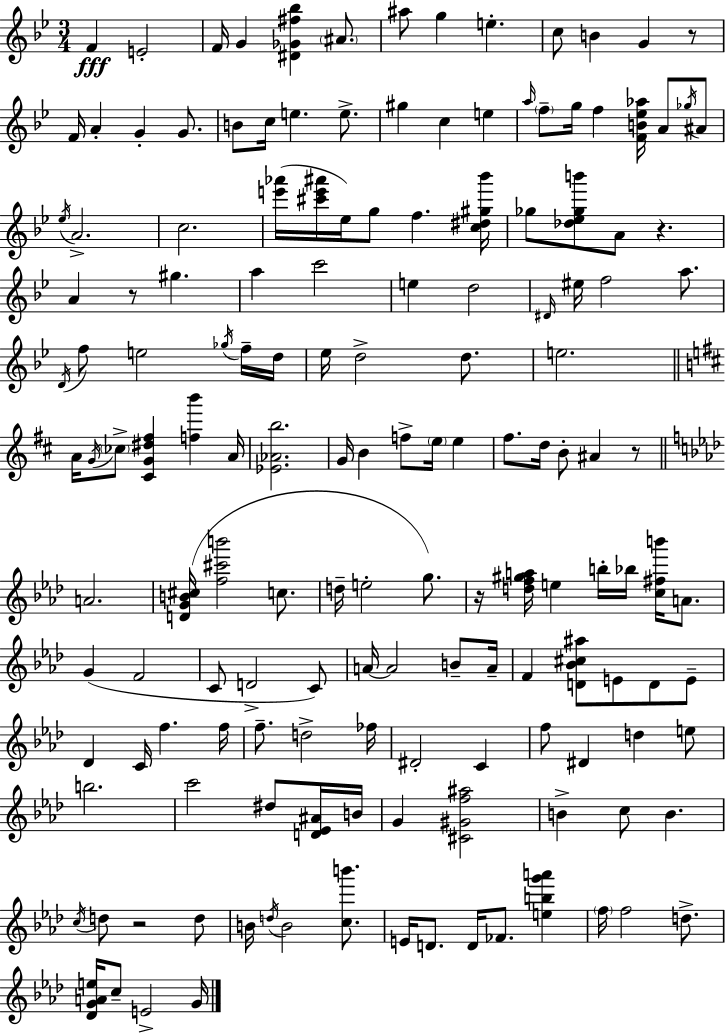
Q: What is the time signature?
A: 3/4